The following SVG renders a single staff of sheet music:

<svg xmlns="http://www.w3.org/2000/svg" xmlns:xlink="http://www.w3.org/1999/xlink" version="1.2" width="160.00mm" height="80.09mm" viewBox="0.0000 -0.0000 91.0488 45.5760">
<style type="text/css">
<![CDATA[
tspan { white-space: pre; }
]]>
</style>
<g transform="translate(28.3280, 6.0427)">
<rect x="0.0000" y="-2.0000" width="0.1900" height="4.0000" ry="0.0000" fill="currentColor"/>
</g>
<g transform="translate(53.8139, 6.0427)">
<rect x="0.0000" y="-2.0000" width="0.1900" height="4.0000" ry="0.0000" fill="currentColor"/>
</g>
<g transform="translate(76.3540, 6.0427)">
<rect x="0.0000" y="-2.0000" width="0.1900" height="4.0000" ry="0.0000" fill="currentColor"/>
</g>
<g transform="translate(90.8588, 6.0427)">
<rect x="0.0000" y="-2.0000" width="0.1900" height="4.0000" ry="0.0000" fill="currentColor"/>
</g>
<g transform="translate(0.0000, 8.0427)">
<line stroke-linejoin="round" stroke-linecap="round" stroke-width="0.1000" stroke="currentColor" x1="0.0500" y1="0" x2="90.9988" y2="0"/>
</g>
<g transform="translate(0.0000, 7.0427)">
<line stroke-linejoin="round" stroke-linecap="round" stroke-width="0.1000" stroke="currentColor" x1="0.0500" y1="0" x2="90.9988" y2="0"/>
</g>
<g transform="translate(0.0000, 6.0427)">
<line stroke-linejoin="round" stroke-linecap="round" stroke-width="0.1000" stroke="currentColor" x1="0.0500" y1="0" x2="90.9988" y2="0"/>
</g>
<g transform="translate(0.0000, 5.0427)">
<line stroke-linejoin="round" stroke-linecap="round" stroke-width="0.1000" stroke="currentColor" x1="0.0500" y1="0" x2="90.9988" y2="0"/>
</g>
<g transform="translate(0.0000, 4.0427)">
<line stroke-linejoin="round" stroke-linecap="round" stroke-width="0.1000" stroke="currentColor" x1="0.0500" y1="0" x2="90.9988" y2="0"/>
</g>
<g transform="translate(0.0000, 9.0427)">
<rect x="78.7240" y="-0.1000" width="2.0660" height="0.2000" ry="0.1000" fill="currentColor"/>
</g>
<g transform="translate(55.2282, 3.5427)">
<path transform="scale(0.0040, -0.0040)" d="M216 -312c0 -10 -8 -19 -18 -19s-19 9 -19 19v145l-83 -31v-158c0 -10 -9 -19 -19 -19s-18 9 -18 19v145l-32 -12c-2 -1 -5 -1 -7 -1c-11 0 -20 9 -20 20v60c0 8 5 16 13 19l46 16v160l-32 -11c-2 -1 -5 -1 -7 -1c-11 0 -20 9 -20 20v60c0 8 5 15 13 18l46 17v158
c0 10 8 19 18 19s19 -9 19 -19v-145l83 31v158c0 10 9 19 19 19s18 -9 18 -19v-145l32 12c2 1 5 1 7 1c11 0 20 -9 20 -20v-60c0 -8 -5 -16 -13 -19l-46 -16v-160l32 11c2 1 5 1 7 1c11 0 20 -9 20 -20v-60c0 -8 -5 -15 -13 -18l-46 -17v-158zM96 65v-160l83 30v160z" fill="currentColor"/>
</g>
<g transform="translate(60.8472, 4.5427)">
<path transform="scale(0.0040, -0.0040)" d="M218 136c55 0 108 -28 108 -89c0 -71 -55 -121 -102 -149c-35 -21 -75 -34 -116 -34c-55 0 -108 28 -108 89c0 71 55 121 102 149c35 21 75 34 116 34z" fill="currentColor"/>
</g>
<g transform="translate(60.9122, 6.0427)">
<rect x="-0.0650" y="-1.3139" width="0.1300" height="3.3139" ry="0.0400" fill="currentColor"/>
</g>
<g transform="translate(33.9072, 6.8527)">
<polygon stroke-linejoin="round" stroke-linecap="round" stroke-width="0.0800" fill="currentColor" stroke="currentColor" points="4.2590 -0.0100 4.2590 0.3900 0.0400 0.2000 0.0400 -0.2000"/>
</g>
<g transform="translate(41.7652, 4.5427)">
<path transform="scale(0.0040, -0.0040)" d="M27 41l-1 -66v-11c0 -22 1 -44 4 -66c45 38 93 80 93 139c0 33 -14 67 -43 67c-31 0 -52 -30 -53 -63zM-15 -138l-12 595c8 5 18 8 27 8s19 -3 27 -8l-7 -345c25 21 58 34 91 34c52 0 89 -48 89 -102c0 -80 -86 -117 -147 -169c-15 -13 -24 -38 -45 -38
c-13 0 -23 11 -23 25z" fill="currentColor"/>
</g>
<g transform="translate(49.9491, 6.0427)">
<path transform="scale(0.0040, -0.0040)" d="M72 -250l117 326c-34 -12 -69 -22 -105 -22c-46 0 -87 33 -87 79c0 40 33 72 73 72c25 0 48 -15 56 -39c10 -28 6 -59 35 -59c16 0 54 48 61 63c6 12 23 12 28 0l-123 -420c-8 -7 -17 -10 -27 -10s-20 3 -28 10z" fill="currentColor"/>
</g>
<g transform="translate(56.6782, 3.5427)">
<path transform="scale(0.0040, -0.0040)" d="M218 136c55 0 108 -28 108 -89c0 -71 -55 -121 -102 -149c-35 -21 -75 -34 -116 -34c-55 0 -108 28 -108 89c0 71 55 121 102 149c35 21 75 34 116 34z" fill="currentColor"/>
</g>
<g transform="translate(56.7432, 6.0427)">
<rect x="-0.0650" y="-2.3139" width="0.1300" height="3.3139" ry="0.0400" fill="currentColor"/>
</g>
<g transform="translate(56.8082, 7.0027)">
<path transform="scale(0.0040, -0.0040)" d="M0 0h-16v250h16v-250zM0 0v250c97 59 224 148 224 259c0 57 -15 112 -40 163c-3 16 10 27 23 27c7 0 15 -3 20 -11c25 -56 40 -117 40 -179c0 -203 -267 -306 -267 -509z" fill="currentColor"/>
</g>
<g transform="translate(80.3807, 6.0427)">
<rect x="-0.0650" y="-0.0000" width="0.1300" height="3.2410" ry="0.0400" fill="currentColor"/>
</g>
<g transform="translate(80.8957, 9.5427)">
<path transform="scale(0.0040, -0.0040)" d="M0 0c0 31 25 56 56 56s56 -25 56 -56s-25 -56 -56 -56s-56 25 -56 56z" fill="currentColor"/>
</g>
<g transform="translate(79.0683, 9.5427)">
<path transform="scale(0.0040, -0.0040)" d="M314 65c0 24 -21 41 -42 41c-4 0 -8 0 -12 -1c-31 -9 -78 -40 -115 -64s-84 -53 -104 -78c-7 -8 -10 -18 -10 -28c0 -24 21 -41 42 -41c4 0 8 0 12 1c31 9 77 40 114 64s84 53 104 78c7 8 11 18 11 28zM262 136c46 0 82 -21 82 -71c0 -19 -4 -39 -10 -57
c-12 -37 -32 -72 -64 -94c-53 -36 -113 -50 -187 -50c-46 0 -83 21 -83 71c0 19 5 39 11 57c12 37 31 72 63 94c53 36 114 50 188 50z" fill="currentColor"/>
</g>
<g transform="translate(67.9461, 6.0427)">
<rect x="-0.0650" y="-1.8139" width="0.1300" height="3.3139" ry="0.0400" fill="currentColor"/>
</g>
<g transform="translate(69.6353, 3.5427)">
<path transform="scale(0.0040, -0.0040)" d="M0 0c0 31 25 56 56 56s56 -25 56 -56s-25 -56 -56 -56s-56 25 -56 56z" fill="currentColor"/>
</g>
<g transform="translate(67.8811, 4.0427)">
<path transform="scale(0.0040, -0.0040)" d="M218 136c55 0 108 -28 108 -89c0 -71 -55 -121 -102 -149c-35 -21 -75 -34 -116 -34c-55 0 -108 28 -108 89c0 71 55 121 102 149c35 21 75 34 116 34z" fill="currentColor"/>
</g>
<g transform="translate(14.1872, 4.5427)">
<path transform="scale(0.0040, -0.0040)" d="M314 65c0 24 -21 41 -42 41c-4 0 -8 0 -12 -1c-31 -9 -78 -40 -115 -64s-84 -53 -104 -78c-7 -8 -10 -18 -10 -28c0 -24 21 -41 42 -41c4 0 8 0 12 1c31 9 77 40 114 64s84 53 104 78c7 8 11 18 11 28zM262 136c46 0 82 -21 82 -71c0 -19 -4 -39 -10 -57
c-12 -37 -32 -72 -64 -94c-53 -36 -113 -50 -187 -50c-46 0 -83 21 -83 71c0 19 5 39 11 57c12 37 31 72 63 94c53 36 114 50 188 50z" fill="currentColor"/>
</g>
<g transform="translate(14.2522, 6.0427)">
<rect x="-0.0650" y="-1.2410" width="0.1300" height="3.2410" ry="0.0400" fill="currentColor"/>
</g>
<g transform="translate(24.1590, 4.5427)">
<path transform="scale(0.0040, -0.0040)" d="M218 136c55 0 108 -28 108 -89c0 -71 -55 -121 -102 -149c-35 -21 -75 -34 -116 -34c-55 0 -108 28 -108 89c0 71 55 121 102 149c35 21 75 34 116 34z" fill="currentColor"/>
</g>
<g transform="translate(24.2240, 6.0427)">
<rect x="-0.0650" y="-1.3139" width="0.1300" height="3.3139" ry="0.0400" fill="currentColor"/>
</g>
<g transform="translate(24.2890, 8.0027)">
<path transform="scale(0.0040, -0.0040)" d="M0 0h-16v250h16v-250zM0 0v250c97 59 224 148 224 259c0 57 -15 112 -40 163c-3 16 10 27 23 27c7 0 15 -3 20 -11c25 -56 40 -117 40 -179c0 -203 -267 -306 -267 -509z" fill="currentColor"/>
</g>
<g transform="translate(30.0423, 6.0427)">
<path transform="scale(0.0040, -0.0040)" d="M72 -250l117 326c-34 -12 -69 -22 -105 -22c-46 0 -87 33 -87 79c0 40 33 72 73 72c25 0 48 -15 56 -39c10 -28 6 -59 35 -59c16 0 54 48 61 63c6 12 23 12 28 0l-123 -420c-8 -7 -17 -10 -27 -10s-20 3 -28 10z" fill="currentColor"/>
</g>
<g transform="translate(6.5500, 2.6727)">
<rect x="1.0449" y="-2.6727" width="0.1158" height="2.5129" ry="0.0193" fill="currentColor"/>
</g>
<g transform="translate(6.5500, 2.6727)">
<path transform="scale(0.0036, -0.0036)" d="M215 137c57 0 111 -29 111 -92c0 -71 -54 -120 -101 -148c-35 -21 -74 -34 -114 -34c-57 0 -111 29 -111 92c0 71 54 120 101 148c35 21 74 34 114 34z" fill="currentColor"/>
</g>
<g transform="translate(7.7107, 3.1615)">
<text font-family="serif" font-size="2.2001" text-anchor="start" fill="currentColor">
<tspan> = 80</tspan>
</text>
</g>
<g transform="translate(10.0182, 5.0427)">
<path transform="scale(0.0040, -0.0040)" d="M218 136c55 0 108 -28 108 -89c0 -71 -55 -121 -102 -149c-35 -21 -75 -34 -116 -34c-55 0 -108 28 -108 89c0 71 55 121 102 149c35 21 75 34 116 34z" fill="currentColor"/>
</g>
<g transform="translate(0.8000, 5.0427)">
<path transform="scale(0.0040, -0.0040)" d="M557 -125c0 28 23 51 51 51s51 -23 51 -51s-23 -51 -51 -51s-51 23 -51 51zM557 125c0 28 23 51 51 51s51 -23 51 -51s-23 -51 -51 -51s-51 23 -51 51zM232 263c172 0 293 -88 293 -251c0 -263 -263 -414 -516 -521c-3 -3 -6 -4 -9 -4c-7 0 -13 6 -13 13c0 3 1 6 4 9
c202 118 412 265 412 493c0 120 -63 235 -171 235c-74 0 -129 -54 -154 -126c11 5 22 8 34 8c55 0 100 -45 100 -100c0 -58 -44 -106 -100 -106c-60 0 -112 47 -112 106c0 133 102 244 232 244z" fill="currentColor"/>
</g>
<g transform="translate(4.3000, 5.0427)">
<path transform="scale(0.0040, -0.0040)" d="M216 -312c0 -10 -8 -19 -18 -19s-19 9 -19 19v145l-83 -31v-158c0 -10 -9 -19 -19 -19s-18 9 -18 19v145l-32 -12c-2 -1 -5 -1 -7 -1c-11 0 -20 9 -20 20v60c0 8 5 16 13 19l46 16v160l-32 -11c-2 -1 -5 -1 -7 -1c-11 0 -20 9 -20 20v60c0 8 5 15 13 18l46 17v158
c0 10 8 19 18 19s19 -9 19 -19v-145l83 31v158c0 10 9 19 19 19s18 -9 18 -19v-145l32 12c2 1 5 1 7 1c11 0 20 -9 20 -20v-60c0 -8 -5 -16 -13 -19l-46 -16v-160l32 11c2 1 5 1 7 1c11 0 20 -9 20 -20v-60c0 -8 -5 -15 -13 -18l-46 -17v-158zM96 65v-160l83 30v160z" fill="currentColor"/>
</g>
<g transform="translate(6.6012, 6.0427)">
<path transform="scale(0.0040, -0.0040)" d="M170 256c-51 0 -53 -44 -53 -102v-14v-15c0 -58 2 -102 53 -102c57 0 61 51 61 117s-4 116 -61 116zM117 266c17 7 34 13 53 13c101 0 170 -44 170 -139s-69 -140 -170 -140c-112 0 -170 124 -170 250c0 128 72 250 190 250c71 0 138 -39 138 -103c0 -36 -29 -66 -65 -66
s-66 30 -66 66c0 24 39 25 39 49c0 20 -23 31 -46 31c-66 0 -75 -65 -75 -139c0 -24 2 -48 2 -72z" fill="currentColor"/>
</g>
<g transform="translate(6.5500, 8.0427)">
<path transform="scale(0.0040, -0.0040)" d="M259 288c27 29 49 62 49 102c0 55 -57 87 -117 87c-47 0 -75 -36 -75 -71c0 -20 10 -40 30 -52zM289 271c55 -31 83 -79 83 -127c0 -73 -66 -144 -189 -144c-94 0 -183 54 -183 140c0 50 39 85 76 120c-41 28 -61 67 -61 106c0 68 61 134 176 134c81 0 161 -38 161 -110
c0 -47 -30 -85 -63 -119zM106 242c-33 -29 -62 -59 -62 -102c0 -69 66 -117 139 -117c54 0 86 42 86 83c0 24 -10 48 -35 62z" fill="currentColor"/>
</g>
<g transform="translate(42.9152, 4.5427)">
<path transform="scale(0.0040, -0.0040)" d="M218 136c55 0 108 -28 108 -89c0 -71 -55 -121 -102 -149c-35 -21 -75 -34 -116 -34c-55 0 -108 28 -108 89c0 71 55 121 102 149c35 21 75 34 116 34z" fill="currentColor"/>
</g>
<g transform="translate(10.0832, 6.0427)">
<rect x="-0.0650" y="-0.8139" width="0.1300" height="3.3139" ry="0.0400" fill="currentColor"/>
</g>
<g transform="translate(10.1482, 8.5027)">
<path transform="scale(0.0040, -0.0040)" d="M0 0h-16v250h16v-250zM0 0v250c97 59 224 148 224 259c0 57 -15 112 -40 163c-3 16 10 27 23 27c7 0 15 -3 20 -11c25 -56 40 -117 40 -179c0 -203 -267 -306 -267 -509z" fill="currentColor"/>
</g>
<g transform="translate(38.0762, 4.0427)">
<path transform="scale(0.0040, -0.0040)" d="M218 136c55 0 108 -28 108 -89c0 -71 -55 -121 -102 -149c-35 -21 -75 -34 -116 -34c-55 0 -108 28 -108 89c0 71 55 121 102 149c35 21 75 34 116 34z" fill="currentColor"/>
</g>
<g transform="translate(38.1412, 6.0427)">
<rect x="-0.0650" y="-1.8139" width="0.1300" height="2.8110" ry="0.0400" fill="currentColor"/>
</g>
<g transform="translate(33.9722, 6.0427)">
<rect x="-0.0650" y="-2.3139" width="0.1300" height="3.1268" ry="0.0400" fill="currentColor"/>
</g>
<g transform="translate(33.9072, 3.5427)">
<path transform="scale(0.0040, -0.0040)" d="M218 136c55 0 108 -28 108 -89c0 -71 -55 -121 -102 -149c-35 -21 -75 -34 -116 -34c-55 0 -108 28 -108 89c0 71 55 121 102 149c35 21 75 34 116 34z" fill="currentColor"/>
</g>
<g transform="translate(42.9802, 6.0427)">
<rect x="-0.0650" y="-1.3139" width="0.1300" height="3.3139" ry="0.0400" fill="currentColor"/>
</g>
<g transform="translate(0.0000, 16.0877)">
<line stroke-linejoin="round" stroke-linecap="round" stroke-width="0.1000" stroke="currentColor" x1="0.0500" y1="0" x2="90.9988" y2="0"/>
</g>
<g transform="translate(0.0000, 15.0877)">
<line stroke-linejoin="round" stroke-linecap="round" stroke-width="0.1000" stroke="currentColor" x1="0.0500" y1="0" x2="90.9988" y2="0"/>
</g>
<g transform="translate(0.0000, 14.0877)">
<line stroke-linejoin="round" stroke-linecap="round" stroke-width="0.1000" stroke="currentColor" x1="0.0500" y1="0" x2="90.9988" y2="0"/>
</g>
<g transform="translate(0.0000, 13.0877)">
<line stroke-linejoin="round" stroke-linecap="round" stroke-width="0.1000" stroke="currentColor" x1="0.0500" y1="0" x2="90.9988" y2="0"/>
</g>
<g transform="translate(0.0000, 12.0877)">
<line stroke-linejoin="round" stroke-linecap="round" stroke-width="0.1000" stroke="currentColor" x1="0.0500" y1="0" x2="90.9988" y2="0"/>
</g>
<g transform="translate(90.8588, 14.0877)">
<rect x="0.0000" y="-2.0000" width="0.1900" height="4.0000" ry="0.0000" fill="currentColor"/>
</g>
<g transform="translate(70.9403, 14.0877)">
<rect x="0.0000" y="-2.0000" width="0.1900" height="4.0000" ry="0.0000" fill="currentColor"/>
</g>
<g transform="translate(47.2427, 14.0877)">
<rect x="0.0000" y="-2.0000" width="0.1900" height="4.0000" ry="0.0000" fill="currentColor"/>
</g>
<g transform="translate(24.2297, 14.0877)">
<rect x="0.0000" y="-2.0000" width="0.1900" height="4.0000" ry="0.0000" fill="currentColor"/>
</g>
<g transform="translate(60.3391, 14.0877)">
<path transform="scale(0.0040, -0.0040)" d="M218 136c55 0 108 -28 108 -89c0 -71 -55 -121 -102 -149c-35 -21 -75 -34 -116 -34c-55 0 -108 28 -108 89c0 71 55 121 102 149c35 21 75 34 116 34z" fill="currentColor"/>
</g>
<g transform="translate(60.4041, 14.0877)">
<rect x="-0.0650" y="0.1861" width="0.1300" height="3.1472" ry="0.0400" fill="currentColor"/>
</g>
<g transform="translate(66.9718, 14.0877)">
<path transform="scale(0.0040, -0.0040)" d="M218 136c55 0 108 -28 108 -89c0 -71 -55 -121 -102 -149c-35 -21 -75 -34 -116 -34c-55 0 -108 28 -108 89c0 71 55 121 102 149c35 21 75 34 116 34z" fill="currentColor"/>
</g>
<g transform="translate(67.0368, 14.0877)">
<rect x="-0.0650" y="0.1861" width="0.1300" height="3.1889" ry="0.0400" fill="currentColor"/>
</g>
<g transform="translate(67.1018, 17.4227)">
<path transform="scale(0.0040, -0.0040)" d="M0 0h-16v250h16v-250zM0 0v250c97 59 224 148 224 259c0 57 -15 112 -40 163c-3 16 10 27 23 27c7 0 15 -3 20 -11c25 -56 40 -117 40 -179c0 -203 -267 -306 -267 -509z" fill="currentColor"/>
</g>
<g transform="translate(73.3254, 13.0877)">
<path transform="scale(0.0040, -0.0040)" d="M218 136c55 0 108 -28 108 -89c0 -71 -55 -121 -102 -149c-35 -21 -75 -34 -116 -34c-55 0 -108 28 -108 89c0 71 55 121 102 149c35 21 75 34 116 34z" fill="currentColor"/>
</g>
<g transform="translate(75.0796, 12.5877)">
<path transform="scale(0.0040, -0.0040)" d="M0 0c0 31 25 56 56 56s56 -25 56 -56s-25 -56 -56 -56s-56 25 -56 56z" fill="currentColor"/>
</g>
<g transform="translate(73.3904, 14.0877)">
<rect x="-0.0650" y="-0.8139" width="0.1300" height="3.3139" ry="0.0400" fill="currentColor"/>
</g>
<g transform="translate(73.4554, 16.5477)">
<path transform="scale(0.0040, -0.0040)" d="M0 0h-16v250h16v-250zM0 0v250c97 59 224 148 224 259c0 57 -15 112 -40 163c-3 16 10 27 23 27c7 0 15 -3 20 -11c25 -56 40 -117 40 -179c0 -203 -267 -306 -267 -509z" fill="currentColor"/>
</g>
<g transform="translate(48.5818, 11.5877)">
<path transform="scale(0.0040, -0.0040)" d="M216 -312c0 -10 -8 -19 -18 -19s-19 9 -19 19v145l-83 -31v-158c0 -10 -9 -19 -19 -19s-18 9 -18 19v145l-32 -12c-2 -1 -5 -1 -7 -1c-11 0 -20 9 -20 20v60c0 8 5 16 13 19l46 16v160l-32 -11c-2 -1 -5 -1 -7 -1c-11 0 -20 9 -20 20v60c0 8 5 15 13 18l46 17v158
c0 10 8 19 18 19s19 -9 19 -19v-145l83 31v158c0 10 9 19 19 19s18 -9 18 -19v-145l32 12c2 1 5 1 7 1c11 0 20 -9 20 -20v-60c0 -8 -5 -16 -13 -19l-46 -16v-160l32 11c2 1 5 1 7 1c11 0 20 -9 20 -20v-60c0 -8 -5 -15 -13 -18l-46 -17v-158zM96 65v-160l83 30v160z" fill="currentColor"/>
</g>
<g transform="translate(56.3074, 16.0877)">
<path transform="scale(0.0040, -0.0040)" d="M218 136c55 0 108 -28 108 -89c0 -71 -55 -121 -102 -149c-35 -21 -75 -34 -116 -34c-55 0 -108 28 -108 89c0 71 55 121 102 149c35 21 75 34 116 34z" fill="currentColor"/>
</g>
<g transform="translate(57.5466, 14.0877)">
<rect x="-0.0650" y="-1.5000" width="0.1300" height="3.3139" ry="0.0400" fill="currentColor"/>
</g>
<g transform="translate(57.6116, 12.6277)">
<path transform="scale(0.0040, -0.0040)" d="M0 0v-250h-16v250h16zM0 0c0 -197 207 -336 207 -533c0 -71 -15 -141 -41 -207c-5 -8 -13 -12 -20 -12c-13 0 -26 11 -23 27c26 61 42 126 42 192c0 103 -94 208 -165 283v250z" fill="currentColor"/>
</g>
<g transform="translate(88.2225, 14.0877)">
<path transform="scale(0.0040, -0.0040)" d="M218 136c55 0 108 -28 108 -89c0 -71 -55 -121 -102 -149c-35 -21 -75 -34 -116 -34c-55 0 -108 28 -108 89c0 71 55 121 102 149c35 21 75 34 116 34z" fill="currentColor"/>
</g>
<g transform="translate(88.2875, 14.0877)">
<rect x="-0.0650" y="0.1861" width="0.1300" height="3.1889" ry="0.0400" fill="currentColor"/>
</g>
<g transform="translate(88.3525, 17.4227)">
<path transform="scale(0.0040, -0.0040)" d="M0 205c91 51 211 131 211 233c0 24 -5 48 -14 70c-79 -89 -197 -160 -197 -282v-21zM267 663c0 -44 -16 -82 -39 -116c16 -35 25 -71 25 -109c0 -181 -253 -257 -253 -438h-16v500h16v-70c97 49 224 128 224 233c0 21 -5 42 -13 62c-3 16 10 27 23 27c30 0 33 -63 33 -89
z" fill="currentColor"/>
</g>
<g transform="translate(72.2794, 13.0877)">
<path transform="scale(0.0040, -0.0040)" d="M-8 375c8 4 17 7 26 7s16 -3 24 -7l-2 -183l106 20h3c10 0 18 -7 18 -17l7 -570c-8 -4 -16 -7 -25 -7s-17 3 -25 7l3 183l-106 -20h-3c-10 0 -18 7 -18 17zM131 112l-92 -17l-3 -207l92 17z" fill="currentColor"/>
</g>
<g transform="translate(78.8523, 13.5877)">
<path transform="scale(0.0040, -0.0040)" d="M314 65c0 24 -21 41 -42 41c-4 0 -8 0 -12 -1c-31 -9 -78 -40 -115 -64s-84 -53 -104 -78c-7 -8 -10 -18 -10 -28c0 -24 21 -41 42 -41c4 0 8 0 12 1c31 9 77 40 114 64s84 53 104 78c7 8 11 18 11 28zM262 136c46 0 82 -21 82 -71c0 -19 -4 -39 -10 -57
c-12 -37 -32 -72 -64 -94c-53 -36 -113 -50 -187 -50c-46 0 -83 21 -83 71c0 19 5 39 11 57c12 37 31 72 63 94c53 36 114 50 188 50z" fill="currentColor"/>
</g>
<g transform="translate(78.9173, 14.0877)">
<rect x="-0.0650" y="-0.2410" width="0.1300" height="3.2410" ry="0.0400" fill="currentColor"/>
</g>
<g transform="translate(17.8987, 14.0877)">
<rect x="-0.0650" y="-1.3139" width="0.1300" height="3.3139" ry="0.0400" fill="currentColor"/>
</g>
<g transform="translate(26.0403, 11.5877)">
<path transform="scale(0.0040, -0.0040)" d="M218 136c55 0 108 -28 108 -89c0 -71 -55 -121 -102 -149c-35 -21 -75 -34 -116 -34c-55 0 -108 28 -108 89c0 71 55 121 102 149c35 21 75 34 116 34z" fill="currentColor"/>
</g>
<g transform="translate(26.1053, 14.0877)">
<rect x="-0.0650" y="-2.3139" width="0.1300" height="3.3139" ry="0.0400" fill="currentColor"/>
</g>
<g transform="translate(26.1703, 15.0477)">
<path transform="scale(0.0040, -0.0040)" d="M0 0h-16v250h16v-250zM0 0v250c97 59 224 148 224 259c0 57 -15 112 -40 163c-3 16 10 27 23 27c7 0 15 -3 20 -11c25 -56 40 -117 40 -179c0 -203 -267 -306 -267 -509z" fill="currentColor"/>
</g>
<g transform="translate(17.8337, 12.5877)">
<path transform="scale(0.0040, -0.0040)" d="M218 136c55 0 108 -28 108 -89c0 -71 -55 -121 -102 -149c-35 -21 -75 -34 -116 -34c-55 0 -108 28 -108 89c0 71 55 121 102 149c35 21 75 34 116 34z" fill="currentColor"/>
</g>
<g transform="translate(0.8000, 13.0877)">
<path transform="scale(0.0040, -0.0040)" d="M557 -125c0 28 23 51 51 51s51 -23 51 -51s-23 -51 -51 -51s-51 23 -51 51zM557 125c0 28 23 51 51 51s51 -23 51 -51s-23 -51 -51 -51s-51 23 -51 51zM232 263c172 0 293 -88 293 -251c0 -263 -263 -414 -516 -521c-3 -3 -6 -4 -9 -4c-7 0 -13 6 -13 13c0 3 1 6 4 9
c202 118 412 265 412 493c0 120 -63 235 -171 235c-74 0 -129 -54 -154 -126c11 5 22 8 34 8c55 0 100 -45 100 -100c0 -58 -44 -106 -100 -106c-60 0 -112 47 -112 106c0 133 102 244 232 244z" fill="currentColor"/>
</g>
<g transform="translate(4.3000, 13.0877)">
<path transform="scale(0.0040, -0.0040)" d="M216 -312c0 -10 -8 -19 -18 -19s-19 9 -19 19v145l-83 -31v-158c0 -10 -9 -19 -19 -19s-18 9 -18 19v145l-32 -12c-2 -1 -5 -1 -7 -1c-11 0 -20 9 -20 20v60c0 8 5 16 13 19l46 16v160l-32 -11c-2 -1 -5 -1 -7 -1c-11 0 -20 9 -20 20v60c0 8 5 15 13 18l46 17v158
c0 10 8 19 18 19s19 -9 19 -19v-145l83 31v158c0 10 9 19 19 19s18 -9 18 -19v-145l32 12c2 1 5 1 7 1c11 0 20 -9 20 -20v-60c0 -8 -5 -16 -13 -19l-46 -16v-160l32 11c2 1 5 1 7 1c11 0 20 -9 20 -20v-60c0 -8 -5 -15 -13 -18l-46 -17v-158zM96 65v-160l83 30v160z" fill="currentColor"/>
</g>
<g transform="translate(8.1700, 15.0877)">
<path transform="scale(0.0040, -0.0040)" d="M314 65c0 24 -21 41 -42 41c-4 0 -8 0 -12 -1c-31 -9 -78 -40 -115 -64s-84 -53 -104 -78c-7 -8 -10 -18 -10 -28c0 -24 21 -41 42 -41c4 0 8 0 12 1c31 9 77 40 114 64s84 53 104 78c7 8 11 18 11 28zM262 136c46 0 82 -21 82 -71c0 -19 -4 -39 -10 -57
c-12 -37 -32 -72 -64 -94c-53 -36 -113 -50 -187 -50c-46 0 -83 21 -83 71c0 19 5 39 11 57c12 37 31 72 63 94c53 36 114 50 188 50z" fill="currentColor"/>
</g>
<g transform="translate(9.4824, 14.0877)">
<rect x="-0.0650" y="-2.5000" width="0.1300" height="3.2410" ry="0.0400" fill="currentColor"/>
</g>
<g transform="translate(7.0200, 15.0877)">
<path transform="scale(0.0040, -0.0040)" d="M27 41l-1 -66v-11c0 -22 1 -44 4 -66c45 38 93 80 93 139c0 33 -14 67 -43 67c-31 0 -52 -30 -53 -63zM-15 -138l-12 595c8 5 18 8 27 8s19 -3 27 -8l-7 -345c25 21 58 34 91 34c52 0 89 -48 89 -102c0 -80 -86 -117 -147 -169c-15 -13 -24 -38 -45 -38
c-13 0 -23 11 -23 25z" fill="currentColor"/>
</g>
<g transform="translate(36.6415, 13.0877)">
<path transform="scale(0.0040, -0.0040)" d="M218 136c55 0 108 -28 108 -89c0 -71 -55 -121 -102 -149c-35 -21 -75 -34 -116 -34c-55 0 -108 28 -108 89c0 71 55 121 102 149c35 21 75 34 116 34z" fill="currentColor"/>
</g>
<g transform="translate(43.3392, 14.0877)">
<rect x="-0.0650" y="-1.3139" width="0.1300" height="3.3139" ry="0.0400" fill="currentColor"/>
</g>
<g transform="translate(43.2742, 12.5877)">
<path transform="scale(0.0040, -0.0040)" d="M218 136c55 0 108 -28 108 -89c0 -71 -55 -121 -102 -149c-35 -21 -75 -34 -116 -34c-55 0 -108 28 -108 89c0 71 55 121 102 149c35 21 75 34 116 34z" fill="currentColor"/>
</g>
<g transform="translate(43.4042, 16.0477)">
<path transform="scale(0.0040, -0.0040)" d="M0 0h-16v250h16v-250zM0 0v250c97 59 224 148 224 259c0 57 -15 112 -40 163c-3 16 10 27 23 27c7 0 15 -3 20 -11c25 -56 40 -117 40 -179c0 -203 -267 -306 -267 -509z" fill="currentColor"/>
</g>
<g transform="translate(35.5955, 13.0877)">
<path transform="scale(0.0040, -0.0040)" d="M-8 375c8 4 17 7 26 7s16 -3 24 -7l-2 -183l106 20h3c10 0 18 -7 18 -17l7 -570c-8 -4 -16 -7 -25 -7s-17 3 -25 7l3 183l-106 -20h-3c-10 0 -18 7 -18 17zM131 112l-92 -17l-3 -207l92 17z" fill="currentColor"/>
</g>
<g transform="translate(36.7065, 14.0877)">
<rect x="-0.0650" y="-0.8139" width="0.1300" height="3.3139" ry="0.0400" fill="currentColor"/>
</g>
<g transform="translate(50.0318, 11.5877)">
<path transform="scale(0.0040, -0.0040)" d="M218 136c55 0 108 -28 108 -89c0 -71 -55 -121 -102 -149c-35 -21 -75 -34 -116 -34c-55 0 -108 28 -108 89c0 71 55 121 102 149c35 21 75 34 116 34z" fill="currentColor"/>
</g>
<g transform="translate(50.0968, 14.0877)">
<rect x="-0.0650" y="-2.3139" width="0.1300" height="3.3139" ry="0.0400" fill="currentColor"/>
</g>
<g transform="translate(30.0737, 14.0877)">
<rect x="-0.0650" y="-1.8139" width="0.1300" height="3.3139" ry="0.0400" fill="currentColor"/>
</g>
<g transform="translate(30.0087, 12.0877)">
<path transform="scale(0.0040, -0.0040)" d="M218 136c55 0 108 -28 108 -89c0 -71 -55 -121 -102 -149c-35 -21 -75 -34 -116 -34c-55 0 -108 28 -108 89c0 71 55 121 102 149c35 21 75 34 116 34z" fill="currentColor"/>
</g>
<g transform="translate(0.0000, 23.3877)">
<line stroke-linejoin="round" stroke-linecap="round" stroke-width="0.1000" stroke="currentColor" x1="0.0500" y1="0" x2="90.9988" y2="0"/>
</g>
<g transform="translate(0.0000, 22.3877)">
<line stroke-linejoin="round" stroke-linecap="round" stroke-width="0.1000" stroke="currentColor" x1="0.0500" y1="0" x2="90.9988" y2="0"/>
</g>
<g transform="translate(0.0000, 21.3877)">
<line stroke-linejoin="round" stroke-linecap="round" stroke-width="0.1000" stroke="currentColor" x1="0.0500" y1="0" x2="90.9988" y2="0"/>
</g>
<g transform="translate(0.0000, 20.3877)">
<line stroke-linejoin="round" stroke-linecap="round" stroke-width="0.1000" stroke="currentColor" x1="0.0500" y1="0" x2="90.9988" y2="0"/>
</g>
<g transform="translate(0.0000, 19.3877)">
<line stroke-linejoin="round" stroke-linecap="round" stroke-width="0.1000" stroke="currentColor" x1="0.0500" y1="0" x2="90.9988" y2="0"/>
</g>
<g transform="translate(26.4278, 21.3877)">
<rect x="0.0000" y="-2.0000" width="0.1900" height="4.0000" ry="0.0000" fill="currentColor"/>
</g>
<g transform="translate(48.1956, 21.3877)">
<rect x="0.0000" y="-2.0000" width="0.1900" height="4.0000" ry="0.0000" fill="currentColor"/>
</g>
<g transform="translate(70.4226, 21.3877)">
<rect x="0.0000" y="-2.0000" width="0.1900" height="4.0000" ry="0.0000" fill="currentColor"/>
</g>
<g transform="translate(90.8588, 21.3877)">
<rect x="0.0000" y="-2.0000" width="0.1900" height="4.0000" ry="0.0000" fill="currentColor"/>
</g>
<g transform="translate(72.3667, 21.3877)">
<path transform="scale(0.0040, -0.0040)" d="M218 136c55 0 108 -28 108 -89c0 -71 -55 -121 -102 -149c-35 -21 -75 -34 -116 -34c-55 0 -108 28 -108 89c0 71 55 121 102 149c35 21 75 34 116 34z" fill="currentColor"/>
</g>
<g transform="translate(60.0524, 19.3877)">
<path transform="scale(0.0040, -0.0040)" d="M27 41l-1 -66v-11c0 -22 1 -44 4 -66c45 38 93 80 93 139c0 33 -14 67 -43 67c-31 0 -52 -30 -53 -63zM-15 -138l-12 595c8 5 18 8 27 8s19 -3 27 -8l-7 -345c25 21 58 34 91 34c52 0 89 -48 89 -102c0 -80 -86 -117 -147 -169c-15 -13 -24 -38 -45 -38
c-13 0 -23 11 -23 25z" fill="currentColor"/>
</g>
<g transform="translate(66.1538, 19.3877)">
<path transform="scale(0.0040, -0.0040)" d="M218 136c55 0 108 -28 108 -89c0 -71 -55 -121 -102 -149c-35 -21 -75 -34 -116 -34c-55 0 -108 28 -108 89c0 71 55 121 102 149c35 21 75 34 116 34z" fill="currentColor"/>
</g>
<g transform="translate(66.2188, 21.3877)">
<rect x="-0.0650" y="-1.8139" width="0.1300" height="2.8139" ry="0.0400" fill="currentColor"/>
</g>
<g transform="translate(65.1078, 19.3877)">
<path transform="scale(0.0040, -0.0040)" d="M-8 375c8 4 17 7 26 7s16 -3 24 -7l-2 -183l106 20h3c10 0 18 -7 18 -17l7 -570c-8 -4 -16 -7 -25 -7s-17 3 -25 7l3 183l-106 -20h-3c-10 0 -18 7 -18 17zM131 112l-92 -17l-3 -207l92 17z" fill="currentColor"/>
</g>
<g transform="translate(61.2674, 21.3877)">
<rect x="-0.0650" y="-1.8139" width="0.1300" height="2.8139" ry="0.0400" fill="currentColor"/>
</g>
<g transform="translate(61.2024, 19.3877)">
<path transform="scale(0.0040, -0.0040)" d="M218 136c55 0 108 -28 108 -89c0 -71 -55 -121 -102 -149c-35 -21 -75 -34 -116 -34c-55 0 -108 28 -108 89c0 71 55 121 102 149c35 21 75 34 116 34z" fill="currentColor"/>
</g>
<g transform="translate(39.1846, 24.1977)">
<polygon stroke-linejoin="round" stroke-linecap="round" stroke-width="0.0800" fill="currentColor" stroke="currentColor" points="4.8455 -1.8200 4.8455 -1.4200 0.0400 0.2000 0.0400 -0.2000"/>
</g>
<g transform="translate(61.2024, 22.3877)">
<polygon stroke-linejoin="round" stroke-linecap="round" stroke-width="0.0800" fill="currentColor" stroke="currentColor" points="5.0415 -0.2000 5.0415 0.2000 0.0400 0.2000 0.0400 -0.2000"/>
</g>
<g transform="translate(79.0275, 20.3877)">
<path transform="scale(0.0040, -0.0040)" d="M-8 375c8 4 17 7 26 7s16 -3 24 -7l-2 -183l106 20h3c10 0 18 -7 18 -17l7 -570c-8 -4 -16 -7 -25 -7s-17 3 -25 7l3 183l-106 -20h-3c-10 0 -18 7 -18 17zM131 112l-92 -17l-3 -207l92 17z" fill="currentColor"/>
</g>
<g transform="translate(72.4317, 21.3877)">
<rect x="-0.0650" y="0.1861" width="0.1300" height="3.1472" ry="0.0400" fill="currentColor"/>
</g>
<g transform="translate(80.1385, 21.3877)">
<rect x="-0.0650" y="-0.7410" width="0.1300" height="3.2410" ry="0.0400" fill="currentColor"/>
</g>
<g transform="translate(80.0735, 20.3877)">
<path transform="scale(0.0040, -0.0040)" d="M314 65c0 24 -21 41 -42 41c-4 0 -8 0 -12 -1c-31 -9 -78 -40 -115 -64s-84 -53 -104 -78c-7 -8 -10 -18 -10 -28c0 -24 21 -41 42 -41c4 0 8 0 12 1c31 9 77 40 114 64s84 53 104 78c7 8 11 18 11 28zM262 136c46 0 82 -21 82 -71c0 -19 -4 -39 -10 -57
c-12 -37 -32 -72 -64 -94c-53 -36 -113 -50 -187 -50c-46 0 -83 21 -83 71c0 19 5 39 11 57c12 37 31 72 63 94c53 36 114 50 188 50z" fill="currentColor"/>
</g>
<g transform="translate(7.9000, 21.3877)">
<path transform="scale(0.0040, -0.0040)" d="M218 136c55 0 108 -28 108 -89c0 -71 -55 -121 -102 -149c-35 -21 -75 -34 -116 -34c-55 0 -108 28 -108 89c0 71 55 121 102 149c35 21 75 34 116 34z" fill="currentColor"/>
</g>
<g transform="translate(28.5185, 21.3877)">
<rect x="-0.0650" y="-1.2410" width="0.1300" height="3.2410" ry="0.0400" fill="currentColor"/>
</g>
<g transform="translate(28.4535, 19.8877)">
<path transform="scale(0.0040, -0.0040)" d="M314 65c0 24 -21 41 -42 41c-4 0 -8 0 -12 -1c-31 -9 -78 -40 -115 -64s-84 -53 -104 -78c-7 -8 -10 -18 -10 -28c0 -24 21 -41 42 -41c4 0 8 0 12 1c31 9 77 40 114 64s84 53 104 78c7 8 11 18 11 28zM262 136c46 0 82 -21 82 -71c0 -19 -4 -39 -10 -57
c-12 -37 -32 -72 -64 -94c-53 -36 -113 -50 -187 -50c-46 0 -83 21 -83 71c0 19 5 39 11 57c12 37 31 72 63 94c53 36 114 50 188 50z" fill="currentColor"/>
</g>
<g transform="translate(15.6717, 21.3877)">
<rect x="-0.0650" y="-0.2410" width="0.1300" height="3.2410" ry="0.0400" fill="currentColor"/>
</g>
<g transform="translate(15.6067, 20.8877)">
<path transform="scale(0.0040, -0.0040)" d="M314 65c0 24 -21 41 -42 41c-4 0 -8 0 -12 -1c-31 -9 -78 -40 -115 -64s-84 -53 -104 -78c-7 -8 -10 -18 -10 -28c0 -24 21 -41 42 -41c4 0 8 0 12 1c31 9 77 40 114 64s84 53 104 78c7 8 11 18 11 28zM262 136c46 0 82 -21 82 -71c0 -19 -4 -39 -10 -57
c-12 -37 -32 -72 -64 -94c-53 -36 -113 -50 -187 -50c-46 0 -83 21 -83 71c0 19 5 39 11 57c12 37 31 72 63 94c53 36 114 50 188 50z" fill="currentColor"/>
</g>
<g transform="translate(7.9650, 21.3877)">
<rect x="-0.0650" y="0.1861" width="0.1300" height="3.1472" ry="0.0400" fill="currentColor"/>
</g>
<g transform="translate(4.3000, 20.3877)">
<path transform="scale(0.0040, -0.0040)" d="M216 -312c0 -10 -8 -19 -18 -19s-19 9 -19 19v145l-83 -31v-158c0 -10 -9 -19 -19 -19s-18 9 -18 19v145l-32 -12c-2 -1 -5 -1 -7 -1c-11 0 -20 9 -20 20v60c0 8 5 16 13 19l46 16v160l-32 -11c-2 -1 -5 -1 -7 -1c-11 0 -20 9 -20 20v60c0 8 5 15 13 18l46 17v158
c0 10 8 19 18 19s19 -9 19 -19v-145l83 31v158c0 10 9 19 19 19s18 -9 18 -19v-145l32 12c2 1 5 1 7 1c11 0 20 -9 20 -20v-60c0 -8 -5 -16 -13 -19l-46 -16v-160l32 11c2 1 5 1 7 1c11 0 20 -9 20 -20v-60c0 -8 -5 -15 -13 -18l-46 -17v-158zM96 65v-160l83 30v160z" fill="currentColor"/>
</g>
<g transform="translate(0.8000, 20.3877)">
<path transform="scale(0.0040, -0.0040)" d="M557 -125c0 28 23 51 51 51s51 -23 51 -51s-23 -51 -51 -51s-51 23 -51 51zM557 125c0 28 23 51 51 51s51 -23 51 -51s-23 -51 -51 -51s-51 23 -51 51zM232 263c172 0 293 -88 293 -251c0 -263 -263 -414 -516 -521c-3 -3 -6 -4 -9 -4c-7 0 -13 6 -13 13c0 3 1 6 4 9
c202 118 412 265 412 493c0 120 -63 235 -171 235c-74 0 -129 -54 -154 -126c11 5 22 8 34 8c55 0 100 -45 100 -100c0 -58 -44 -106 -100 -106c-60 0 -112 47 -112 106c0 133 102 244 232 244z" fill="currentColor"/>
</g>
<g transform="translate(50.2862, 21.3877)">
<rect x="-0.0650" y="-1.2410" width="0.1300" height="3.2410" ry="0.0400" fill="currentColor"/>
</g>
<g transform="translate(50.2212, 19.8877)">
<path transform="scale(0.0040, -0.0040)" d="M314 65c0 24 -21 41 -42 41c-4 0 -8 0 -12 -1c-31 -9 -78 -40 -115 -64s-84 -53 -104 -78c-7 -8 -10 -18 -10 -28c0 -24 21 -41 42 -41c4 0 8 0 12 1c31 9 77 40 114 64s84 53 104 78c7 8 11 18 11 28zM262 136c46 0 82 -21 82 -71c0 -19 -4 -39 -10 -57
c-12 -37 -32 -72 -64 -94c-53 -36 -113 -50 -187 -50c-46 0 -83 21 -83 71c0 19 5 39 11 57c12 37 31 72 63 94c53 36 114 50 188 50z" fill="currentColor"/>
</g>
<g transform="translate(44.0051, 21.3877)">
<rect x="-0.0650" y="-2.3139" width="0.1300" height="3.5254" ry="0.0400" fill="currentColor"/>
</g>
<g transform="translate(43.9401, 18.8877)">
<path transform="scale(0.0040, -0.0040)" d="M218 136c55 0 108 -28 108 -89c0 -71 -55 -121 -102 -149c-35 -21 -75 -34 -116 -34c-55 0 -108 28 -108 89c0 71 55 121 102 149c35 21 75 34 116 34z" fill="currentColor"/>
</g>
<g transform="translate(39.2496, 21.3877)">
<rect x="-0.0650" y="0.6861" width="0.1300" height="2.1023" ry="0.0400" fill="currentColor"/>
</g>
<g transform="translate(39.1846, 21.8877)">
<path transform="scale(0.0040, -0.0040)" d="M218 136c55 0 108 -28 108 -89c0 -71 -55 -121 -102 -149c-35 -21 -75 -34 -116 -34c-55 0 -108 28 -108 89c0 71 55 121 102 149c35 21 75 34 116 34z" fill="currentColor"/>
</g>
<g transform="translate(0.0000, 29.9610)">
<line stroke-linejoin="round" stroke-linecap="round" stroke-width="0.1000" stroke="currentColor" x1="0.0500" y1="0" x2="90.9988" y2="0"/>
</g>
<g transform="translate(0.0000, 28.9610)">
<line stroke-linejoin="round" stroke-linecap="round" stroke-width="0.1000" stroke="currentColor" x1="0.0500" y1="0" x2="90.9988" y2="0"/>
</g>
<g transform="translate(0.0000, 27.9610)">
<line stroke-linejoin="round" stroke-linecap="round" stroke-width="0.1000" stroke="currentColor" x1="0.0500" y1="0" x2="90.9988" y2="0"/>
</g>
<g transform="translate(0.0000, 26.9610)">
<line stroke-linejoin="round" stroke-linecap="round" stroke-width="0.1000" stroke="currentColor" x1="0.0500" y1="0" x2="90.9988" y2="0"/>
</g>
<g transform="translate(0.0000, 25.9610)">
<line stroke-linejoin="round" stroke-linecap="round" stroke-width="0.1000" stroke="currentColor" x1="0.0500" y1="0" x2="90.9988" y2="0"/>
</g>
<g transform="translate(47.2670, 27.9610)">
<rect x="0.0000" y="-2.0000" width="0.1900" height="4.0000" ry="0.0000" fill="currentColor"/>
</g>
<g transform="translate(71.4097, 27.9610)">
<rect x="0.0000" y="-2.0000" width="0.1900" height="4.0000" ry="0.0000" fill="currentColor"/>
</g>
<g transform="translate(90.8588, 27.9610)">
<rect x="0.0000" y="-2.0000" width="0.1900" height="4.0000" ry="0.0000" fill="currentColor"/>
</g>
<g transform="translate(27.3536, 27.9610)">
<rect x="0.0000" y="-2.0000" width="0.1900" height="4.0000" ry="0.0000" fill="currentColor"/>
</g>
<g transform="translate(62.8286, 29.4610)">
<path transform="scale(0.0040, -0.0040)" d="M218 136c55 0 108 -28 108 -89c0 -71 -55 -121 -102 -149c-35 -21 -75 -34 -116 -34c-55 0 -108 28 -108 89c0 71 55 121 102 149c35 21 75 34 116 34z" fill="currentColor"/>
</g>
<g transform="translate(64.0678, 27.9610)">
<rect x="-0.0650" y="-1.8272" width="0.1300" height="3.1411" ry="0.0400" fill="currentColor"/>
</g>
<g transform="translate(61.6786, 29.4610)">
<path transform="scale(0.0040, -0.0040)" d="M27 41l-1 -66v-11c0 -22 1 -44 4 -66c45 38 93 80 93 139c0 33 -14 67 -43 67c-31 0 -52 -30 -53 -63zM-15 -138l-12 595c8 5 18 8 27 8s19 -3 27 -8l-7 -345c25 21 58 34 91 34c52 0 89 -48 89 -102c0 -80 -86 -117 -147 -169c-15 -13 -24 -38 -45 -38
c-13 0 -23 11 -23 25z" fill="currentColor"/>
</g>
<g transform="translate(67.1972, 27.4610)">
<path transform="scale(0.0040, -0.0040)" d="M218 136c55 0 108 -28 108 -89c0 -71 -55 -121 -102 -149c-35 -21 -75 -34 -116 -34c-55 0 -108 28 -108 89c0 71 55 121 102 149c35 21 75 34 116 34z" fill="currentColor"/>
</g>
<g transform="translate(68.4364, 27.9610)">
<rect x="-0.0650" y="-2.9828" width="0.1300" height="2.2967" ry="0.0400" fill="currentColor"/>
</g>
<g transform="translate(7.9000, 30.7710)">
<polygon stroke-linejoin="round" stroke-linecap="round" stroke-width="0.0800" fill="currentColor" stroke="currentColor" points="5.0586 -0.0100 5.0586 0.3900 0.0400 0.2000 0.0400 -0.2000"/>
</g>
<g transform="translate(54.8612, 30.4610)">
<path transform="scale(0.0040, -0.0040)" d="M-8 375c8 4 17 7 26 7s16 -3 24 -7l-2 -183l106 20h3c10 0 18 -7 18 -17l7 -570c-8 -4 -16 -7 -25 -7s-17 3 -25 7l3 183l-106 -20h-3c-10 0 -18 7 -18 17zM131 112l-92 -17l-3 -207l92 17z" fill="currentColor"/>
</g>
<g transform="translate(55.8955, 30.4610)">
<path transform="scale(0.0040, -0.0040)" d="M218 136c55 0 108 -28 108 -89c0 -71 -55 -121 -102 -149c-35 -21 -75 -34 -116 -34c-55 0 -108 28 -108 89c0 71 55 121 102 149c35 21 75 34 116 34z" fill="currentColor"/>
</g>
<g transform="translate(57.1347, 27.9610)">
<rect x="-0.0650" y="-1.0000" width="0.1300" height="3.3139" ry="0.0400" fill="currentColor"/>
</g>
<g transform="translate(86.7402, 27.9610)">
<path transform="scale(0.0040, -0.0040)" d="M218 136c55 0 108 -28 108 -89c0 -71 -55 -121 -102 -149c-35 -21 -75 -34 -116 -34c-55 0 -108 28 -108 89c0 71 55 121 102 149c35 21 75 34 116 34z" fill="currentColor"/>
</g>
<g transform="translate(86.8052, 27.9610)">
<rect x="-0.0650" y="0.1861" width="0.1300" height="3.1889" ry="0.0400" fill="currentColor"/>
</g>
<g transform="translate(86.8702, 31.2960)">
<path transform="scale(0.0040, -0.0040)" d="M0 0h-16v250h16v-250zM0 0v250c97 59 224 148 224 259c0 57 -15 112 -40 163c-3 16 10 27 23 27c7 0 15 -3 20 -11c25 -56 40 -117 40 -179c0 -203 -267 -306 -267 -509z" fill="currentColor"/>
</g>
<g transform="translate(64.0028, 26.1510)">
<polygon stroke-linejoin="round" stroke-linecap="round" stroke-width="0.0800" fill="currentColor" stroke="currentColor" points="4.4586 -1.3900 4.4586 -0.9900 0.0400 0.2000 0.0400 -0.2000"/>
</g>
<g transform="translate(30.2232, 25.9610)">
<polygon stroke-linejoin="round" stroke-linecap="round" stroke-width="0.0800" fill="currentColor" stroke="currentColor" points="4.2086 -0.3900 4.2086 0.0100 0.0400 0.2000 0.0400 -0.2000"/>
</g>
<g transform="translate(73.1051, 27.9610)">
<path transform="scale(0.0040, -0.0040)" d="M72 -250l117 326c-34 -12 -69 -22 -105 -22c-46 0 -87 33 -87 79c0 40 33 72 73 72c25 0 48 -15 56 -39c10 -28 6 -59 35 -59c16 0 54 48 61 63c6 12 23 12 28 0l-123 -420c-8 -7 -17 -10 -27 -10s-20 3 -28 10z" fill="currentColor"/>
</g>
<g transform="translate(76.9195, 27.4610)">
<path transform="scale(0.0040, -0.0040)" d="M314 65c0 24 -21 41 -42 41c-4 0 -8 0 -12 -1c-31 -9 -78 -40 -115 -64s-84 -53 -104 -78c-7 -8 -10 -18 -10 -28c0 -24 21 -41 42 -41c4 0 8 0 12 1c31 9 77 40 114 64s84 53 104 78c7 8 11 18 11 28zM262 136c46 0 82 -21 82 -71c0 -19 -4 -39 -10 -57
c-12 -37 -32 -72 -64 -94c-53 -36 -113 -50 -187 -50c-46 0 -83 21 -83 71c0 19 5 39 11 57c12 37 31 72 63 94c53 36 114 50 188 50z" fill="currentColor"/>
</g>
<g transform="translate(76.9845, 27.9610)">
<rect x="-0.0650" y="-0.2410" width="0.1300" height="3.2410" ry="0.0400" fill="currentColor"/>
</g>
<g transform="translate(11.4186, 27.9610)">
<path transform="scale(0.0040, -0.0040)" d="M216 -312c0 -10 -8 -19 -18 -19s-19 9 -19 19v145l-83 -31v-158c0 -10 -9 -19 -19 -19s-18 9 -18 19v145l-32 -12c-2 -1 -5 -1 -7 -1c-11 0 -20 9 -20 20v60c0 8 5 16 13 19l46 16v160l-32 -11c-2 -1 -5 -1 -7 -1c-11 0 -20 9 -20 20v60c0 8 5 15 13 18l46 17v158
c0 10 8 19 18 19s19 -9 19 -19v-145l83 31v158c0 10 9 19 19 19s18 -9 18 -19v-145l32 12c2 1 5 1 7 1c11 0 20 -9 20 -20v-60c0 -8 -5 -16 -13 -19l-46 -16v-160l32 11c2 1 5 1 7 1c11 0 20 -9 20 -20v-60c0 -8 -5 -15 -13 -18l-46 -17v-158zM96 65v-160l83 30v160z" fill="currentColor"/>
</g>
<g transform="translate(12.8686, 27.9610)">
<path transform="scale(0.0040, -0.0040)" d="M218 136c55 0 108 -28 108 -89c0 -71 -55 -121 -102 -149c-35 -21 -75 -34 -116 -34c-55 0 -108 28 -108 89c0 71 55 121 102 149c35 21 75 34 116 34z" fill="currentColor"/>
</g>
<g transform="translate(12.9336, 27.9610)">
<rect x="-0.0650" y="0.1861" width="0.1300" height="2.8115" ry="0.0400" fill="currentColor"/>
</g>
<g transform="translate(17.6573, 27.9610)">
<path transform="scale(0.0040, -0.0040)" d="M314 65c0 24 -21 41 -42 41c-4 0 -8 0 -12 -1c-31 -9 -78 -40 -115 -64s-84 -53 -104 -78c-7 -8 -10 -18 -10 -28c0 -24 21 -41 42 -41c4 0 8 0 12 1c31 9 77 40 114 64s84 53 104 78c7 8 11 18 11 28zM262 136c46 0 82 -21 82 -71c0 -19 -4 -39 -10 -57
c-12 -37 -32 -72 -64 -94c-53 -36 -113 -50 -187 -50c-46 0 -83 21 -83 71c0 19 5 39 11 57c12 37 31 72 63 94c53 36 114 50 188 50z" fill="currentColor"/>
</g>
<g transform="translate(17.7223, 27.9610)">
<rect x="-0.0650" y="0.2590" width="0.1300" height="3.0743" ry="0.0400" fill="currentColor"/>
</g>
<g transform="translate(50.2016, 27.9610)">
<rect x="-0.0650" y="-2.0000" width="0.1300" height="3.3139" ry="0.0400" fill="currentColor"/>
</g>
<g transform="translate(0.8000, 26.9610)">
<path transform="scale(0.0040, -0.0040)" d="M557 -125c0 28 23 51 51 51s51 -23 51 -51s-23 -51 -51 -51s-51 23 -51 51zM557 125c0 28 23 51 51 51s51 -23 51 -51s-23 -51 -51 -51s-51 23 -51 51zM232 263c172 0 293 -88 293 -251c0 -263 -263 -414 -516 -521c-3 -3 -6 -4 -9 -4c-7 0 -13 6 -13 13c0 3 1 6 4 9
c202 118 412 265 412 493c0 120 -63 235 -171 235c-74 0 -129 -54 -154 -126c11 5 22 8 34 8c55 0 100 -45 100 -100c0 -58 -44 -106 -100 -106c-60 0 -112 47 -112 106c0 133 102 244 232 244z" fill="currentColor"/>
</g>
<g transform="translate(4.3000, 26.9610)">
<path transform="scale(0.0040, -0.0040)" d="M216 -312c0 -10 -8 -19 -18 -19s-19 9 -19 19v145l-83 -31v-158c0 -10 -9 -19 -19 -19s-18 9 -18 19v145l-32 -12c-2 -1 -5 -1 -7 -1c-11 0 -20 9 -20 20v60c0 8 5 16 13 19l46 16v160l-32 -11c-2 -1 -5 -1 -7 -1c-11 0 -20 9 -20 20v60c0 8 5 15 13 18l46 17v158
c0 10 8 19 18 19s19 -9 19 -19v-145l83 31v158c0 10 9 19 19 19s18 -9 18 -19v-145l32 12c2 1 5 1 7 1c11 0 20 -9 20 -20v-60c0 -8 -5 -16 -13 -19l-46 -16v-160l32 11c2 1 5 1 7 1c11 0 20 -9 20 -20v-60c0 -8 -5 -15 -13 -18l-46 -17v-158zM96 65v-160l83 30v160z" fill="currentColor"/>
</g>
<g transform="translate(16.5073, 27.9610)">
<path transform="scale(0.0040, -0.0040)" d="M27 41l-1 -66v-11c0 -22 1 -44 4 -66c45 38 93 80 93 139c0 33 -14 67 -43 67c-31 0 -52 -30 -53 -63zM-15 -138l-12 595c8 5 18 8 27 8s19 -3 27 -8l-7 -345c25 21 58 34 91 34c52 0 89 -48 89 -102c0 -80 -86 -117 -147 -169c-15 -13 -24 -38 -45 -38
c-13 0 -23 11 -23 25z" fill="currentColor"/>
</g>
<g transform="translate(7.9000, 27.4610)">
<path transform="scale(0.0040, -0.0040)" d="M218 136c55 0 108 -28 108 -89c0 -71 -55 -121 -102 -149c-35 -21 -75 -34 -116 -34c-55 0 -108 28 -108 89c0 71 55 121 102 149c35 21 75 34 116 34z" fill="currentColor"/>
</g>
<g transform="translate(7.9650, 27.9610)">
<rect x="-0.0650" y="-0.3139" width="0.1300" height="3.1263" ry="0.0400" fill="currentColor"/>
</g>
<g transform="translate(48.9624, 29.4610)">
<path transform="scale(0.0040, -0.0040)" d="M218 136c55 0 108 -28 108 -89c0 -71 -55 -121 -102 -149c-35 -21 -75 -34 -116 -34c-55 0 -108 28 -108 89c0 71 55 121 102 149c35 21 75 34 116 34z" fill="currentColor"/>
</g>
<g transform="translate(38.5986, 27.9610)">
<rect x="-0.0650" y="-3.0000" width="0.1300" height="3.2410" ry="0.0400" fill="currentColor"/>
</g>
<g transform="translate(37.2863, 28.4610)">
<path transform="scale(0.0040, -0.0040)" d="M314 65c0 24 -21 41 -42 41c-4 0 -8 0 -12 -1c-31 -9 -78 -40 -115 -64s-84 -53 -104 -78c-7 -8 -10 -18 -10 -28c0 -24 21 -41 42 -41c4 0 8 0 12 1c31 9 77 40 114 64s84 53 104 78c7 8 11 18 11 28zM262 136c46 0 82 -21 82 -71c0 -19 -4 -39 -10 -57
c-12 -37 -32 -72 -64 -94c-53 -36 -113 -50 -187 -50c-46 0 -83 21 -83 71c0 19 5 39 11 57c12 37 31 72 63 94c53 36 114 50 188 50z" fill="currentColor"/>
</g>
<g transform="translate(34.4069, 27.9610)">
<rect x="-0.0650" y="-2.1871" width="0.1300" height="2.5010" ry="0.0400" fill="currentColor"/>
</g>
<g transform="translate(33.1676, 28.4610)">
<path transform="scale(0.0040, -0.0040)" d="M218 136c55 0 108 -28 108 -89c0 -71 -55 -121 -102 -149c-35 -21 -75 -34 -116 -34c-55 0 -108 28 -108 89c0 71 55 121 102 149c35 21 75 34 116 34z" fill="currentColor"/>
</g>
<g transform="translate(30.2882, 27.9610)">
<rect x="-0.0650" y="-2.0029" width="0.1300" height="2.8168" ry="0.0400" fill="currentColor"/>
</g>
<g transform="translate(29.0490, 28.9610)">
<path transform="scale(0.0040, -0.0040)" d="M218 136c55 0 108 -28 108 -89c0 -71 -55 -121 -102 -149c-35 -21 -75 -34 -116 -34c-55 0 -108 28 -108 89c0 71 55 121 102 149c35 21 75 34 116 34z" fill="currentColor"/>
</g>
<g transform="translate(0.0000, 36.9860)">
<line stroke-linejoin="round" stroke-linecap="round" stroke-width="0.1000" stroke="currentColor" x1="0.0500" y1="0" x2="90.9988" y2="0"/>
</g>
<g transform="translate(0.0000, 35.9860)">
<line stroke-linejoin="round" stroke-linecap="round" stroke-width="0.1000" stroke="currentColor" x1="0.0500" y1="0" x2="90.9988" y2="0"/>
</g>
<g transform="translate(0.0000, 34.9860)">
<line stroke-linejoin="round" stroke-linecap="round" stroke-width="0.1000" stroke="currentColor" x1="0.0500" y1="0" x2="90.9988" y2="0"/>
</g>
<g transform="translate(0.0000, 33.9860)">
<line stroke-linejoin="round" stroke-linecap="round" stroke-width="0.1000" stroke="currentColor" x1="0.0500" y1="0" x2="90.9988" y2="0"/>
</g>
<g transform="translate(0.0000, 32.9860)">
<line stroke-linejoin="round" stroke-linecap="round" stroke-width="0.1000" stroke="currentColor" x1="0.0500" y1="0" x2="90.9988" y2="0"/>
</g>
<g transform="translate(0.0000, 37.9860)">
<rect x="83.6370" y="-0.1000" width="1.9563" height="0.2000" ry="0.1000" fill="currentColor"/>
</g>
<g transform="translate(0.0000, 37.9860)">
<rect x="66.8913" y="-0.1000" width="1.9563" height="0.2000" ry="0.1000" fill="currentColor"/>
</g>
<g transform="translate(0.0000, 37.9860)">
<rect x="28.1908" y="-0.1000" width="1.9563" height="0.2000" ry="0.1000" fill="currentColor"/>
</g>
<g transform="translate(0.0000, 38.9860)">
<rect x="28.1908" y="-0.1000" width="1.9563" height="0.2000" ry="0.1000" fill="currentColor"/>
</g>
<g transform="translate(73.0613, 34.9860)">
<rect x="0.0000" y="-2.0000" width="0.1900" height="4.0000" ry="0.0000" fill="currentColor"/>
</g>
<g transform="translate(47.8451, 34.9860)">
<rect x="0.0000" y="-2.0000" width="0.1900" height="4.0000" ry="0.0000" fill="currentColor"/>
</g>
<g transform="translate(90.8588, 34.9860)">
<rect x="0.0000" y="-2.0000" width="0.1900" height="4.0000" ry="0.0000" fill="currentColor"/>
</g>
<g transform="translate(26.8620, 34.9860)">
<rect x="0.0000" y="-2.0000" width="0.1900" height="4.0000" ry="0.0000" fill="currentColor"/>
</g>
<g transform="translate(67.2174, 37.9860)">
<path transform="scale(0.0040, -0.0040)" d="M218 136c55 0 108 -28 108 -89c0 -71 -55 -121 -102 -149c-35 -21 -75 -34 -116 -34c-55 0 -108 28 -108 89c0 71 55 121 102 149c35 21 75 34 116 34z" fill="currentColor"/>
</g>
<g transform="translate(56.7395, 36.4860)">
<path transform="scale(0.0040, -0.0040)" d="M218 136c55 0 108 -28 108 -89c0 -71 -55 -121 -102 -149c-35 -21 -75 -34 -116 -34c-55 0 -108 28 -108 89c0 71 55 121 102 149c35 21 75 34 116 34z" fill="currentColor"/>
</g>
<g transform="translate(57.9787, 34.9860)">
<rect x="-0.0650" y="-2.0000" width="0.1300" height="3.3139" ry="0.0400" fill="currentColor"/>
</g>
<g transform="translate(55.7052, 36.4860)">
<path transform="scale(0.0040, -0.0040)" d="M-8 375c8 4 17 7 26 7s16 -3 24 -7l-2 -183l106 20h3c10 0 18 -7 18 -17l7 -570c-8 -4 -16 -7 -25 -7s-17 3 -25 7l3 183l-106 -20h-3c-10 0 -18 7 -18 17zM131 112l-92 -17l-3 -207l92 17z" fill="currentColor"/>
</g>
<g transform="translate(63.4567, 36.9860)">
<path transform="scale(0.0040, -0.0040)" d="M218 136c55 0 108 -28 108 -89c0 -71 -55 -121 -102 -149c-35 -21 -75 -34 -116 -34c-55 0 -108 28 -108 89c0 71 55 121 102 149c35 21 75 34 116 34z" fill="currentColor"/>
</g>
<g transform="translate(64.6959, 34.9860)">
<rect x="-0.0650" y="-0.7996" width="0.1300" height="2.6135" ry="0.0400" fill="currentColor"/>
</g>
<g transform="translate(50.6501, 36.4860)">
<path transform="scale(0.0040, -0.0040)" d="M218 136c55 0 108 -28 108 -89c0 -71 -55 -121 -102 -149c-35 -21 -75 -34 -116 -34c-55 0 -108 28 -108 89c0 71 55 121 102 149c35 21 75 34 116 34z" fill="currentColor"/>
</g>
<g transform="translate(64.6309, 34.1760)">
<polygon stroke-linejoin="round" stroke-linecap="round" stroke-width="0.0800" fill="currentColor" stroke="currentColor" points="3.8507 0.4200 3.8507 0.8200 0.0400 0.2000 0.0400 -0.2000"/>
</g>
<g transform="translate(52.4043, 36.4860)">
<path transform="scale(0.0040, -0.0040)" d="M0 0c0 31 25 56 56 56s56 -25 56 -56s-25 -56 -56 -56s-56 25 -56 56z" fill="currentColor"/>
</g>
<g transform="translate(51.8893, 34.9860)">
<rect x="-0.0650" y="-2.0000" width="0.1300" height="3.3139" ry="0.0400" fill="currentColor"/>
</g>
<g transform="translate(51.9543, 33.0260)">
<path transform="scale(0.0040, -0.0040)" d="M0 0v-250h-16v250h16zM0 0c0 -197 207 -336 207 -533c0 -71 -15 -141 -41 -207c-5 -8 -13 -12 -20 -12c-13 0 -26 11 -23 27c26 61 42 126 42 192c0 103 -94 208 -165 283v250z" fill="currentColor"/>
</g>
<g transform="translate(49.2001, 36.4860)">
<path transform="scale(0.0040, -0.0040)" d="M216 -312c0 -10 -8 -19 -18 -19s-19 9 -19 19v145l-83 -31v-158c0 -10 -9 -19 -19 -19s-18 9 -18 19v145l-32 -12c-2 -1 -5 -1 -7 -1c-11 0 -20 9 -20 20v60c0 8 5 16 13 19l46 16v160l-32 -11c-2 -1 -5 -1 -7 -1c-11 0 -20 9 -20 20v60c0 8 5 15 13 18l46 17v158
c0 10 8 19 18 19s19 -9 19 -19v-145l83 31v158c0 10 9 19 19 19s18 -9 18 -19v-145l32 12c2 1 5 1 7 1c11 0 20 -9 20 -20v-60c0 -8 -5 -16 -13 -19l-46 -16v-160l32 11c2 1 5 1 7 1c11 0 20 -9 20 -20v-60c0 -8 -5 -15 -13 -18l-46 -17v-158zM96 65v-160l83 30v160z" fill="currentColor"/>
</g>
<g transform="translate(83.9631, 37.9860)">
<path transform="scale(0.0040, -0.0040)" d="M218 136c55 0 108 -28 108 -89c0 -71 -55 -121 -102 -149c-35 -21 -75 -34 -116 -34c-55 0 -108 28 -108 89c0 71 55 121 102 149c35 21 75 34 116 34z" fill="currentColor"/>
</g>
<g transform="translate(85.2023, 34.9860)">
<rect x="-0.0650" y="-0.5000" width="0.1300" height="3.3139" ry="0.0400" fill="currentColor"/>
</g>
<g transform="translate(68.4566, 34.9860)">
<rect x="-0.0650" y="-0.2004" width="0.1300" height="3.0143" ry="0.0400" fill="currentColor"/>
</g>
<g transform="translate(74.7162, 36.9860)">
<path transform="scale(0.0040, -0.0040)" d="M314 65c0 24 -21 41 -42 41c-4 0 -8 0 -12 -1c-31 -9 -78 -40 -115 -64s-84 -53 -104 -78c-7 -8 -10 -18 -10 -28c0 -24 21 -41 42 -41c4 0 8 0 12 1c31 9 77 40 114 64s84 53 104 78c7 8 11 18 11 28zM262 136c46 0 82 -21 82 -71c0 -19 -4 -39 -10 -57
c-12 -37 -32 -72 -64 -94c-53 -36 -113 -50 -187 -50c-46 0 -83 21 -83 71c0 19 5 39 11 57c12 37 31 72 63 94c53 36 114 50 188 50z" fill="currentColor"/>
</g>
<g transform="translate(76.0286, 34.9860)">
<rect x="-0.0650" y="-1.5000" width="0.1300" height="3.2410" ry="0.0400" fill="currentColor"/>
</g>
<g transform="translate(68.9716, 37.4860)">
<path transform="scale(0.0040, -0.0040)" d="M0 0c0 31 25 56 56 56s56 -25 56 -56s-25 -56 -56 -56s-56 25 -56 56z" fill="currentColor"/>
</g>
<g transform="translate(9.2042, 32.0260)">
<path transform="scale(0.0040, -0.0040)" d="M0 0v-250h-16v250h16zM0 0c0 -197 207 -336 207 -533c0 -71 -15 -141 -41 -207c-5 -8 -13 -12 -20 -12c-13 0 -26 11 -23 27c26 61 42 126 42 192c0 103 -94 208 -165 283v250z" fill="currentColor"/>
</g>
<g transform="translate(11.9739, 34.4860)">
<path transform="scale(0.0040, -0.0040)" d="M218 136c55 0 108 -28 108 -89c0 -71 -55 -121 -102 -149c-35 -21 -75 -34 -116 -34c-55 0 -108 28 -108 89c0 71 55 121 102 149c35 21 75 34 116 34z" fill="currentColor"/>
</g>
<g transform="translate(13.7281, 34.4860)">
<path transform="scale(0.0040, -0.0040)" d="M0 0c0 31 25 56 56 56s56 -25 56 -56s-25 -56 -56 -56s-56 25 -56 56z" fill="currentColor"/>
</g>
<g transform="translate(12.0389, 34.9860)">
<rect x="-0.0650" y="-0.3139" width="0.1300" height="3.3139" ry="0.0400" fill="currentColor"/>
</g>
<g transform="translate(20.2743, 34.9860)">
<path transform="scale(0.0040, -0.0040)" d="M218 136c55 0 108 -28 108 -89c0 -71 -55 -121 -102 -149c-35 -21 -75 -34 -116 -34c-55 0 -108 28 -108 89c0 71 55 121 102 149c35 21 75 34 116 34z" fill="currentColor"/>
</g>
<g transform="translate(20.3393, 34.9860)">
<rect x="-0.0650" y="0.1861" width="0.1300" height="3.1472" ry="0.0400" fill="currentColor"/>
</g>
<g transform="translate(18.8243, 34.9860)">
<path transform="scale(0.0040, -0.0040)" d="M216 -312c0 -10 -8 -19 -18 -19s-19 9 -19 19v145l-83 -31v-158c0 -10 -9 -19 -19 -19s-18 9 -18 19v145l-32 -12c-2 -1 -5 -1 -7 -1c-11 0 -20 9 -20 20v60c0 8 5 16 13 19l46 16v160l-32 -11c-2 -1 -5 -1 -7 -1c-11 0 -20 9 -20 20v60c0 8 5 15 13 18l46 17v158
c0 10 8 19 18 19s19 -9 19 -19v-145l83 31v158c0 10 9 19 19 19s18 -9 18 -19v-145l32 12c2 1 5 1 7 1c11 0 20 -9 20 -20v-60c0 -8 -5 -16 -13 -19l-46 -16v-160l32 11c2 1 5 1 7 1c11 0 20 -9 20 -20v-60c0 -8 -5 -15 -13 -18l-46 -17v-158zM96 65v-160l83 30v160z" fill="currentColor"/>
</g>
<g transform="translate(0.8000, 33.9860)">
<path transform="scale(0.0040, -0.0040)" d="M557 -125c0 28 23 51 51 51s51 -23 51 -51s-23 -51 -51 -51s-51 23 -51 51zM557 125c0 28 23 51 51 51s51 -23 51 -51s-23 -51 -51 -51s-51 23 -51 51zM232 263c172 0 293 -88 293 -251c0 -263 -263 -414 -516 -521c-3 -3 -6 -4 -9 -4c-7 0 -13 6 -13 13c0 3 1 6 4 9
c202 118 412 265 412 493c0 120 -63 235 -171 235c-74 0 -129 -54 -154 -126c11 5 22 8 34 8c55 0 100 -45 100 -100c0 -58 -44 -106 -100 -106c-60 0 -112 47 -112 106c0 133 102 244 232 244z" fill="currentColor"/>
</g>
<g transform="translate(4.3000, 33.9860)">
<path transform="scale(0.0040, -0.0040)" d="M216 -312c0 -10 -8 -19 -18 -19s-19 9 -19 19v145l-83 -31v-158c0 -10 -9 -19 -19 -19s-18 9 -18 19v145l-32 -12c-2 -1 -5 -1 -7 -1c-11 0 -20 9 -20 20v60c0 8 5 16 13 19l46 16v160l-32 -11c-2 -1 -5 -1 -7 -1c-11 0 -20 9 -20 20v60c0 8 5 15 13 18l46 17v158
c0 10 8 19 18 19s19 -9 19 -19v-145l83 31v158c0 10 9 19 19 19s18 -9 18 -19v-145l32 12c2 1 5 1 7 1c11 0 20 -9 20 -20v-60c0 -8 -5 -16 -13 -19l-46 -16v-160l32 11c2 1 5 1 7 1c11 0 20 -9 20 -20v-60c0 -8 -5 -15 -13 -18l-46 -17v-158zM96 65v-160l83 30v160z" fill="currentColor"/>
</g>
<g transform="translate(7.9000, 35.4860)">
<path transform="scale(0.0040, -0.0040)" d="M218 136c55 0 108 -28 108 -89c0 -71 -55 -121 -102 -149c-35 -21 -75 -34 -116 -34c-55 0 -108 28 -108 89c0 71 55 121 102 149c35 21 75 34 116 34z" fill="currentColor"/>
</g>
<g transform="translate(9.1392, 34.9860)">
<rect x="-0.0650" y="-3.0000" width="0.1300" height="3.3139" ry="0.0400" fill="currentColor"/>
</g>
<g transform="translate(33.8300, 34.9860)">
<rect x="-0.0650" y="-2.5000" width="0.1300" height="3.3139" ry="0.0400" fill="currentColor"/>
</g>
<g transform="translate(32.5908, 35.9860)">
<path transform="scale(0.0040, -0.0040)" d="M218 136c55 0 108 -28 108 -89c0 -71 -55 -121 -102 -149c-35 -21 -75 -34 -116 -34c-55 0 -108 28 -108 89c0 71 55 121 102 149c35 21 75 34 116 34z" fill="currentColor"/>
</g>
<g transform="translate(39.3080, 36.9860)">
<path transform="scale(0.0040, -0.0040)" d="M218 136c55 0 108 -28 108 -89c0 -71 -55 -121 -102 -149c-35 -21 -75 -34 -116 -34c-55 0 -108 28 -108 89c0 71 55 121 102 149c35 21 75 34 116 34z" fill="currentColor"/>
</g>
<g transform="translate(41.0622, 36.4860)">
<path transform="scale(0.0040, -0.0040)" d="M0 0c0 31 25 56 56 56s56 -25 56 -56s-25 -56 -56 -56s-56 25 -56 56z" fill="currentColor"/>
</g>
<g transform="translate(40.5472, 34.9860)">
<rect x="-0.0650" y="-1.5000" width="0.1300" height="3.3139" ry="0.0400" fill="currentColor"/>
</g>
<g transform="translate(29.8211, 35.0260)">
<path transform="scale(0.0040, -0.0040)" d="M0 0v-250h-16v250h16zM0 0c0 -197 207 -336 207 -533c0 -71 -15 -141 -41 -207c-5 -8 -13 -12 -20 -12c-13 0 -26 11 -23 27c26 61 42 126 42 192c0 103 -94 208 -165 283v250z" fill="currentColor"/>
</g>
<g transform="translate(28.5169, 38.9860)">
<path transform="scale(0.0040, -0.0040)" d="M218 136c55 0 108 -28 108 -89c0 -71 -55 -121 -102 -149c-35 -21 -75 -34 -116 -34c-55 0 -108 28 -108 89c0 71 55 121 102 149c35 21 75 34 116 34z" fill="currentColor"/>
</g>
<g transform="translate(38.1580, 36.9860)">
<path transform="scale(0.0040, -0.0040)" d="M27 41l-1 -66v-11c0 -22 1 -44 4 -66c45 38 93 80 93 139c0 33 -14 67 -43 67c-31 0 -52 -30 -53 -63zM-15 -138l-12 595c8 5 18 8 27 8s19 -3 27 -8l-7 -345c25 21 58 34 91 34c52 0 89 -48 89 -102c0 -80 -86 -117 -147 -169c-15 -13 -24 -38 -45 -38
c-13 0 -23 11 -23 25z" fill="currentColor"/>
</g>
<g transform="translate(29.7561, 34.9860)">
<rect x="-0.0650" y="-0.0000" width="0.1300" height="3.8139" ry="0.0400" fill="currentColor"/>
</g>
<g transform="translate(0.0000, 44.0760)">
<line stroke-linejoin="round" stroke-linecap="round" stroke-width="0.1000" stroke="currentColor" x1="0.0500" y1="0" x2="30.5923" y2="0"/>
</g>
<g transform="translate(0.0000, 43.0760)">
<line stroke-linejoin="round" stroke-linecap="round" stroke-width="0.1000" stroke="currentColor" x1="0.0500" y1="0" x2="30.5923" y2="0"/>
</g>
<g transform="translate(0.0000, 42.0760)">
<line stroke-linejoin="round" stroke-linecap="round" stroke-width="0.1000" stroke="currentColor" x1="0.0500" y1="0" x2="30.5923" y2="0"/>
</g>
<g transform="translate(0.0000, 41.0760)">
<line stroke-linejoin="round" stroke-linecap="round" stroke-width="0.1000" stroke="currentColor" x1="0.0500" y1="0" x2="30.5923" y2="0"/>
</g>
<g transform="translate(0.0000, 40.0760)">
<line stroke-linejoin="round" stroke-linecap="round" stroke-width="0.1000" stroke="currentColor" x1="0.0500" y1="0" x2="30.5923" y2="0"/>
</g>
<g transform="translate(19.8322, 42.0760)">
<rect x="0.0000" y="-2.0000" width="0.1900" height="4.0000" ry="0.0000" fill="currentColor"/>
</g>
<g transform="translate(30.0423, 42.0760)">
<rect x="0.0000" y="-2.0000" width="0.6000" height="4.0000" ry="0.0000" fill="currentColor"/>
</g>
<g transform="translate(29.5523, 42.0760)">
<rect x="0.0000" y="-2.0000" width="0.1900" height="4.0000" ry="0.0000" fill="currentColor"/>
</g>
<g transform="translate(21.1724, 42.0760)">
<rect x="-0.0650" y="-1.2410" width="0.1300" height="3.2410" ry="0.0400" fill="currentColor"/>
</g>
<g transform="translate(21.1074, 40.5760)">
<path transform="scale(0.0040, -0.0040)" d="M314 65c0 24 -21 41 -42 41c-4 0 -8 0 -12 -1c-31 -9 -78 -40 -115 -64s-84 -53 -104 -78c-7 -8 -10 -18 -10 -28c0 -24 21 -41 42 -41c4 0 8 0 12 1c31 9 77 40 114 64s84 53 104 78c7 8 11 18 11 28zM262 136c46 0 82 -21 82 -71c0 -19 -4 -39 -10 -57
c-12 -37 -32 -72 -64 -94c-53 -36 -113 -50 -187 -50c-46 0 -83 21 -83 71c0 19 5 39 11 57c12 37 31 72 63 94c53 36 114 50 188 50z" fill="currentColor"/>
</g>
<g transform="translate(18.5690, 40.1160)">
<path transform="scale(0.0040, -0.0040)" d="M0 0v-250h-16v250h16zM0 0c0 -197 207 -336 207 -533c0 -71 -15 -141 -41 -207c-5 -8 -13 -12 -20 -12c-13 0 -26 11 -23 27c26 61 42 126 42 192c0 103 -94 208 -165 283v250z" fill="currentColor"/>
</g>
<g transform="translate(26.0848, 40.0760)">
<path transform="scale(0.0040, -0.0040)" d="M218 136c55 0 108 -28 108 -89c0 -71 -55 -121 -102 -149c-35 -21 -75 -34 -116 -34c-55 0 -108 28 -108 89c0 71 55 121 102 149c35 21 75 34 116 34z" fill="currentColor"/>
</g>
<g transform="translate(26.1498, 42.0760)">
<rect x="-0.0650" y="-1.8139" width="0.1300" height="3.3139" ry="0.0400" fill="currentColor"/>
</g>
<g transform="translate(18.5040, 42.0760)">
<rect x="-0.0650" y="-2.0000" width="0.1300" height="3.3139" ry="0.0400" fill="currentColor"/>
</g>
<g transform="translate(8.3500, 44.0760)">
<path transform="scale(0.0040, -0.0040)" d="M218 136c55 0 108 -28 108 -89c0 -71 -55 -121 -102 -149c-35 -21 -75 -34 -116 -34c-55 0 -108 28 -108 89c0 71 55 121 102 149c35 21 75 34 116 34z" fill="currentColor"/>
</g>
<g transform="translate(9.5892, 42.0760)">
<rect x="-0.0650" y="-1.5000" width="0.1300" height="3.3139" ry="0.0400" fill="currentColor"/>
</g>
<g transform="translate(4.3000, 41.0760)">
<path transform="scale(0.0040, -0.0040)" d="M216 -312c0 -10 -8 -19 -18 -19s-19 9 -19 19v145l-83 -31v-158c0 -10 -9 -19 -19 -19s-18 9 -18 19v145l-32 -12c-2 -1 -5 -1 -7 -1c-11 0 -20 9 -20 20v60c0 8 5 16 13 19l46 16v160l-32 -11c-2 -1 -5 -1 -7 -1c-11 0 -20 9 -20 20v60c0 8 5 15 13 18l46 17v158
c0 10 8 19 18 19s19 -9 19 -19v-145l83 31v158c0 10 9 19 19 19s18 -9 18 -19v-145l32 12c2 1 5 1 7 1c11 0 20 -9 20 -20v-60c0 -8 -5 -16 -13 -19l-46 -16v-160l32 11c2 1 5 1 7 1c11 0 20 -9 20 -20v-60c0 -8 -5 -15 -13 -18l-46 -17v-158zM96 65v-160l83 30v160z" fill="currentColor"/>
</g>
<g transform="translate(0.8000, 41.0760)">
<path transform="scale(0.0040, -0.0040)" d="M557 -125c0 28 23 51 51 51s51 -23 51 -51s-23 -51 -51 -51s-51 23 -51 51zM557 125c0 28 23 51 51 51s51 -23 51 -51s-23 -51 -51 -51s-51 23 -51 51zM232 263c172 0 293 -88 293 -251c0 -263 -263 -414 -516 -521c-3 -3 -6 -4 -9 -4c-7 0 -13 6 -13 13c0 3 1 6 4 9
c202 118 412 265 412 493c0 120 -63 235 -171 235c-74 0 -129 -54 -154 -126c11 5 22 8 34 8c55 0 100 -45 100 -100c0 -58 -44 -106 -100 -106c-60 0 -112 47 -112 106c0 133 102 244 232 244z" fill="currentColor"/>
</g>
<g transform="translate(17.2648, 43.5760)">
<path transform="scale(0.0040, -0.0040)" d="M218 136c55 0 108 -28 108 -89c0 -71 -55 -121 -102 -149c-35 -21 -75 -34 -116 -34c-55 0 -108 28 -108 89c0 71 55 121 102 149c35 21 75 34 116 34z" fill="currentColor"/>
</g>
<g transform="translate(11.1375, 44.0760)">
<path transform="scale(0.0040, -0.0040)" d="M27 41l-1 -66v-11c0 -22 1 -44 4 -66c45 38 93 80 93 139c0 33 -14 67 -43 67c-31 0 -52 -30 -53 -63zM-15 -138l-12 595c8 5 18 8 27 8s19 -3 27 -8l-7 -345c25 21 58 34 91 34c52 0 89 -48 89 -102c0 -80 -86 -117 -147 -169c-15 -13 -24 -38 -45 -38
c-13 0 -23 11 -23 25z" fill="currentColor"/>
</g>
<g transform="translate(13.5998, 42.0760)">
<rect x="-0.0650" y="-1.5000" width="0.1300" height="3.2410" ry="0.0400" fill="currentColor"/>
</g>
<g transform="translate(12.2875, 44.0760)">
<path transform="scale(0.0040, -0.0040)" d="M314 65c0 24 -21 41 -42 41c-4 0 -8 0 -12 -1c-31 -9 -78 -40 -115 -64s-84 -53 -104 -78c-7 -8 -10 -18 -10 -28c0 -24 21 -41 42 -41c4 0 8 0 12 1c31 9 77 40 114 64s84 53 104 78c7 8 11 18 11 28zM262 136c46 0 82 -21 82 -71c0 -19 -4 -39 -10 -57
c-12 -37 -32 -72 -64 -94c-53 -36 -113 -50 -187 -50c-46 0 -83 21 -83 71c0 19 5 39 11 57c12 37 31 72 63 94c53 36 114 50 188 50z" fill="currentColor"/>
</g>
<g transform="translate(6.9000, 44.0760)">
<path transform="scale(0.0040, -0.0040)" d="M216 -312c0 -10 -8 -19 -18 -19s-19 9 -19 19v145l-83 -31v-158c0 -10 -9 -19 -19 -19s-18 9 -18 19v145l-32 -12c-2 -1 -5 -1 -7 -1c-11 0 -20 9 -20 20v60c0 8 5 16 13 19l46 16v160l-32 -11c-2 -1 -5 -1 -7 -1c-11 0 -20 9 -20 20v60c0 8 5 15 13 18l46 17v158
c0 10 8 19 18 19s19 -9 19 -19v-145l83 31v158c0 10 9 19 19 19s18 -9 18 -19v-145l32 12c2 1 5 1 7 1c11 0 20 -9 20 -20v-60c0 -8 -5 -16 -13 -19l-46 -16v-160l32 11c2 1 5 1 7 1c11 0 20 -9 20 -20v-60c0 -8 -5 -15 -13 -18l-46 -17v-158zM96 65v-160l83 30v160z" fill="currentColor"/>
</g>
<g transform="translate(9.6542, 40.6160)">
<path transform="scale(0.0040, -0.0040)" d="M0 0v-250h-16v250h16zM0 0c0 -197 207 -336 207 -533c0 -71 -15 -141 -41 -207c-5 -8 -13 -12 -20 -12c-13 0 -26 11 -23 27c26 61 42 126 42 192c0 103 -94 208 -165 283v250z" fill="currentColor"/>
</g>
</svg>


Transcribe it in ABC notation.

X:1
T:
M:6/8
L:1/8
Q:1/4=80
K:G clef=bass
F, G,4 G, | z B, A, _G,2 z | ^B, G,2 A,3 | D,,6 |
_B,,4 G,2 | B, A,2 =F,2 G, | ^B,2 G,, D,2 D, | =F,3/2 E,4 D,/2 |
D,2 E,4 | G,4 C, B, | G,4 _A, =A, | D,2 =F,4 |
E, ^D, _D,4 | B,, C, C,4 | A,,2 =F,,2 _A,, E, | z E,4 D, |
C, E,3 ^D,2 | C,, B,,2 _G,,3 | ^A,,3/2 =A,,2 G,, E,,3/2 | G,,4 E,,2 |
^G,, _G,,4 A,, | G,4 A,2 |]